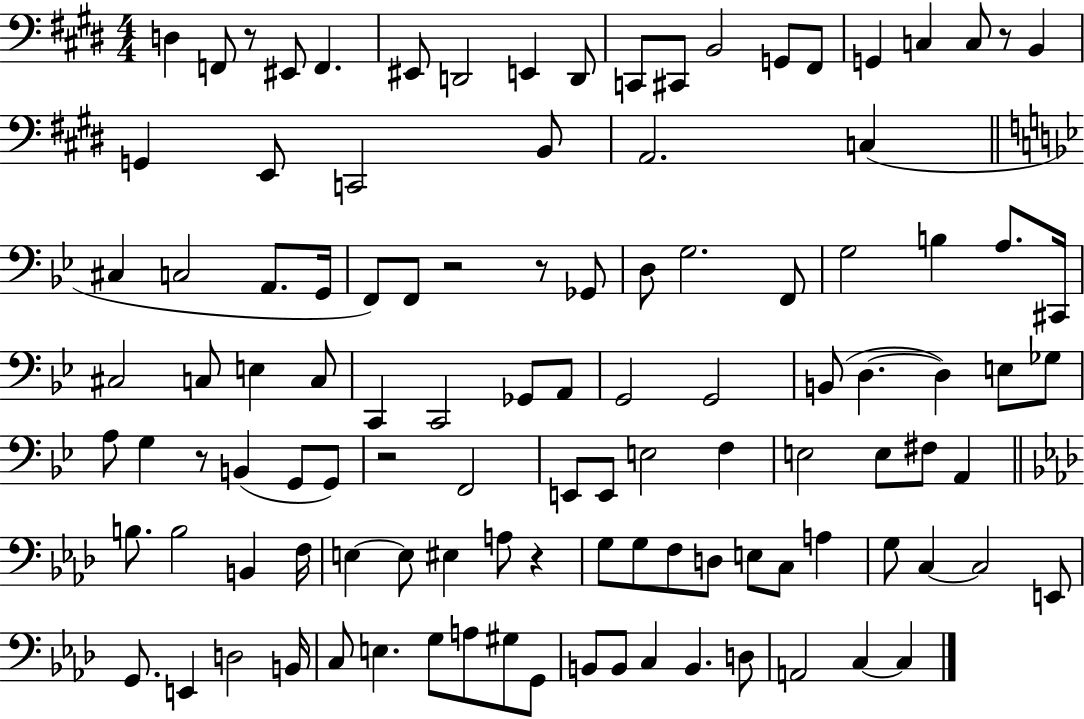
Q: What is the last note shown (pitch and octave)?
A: C3